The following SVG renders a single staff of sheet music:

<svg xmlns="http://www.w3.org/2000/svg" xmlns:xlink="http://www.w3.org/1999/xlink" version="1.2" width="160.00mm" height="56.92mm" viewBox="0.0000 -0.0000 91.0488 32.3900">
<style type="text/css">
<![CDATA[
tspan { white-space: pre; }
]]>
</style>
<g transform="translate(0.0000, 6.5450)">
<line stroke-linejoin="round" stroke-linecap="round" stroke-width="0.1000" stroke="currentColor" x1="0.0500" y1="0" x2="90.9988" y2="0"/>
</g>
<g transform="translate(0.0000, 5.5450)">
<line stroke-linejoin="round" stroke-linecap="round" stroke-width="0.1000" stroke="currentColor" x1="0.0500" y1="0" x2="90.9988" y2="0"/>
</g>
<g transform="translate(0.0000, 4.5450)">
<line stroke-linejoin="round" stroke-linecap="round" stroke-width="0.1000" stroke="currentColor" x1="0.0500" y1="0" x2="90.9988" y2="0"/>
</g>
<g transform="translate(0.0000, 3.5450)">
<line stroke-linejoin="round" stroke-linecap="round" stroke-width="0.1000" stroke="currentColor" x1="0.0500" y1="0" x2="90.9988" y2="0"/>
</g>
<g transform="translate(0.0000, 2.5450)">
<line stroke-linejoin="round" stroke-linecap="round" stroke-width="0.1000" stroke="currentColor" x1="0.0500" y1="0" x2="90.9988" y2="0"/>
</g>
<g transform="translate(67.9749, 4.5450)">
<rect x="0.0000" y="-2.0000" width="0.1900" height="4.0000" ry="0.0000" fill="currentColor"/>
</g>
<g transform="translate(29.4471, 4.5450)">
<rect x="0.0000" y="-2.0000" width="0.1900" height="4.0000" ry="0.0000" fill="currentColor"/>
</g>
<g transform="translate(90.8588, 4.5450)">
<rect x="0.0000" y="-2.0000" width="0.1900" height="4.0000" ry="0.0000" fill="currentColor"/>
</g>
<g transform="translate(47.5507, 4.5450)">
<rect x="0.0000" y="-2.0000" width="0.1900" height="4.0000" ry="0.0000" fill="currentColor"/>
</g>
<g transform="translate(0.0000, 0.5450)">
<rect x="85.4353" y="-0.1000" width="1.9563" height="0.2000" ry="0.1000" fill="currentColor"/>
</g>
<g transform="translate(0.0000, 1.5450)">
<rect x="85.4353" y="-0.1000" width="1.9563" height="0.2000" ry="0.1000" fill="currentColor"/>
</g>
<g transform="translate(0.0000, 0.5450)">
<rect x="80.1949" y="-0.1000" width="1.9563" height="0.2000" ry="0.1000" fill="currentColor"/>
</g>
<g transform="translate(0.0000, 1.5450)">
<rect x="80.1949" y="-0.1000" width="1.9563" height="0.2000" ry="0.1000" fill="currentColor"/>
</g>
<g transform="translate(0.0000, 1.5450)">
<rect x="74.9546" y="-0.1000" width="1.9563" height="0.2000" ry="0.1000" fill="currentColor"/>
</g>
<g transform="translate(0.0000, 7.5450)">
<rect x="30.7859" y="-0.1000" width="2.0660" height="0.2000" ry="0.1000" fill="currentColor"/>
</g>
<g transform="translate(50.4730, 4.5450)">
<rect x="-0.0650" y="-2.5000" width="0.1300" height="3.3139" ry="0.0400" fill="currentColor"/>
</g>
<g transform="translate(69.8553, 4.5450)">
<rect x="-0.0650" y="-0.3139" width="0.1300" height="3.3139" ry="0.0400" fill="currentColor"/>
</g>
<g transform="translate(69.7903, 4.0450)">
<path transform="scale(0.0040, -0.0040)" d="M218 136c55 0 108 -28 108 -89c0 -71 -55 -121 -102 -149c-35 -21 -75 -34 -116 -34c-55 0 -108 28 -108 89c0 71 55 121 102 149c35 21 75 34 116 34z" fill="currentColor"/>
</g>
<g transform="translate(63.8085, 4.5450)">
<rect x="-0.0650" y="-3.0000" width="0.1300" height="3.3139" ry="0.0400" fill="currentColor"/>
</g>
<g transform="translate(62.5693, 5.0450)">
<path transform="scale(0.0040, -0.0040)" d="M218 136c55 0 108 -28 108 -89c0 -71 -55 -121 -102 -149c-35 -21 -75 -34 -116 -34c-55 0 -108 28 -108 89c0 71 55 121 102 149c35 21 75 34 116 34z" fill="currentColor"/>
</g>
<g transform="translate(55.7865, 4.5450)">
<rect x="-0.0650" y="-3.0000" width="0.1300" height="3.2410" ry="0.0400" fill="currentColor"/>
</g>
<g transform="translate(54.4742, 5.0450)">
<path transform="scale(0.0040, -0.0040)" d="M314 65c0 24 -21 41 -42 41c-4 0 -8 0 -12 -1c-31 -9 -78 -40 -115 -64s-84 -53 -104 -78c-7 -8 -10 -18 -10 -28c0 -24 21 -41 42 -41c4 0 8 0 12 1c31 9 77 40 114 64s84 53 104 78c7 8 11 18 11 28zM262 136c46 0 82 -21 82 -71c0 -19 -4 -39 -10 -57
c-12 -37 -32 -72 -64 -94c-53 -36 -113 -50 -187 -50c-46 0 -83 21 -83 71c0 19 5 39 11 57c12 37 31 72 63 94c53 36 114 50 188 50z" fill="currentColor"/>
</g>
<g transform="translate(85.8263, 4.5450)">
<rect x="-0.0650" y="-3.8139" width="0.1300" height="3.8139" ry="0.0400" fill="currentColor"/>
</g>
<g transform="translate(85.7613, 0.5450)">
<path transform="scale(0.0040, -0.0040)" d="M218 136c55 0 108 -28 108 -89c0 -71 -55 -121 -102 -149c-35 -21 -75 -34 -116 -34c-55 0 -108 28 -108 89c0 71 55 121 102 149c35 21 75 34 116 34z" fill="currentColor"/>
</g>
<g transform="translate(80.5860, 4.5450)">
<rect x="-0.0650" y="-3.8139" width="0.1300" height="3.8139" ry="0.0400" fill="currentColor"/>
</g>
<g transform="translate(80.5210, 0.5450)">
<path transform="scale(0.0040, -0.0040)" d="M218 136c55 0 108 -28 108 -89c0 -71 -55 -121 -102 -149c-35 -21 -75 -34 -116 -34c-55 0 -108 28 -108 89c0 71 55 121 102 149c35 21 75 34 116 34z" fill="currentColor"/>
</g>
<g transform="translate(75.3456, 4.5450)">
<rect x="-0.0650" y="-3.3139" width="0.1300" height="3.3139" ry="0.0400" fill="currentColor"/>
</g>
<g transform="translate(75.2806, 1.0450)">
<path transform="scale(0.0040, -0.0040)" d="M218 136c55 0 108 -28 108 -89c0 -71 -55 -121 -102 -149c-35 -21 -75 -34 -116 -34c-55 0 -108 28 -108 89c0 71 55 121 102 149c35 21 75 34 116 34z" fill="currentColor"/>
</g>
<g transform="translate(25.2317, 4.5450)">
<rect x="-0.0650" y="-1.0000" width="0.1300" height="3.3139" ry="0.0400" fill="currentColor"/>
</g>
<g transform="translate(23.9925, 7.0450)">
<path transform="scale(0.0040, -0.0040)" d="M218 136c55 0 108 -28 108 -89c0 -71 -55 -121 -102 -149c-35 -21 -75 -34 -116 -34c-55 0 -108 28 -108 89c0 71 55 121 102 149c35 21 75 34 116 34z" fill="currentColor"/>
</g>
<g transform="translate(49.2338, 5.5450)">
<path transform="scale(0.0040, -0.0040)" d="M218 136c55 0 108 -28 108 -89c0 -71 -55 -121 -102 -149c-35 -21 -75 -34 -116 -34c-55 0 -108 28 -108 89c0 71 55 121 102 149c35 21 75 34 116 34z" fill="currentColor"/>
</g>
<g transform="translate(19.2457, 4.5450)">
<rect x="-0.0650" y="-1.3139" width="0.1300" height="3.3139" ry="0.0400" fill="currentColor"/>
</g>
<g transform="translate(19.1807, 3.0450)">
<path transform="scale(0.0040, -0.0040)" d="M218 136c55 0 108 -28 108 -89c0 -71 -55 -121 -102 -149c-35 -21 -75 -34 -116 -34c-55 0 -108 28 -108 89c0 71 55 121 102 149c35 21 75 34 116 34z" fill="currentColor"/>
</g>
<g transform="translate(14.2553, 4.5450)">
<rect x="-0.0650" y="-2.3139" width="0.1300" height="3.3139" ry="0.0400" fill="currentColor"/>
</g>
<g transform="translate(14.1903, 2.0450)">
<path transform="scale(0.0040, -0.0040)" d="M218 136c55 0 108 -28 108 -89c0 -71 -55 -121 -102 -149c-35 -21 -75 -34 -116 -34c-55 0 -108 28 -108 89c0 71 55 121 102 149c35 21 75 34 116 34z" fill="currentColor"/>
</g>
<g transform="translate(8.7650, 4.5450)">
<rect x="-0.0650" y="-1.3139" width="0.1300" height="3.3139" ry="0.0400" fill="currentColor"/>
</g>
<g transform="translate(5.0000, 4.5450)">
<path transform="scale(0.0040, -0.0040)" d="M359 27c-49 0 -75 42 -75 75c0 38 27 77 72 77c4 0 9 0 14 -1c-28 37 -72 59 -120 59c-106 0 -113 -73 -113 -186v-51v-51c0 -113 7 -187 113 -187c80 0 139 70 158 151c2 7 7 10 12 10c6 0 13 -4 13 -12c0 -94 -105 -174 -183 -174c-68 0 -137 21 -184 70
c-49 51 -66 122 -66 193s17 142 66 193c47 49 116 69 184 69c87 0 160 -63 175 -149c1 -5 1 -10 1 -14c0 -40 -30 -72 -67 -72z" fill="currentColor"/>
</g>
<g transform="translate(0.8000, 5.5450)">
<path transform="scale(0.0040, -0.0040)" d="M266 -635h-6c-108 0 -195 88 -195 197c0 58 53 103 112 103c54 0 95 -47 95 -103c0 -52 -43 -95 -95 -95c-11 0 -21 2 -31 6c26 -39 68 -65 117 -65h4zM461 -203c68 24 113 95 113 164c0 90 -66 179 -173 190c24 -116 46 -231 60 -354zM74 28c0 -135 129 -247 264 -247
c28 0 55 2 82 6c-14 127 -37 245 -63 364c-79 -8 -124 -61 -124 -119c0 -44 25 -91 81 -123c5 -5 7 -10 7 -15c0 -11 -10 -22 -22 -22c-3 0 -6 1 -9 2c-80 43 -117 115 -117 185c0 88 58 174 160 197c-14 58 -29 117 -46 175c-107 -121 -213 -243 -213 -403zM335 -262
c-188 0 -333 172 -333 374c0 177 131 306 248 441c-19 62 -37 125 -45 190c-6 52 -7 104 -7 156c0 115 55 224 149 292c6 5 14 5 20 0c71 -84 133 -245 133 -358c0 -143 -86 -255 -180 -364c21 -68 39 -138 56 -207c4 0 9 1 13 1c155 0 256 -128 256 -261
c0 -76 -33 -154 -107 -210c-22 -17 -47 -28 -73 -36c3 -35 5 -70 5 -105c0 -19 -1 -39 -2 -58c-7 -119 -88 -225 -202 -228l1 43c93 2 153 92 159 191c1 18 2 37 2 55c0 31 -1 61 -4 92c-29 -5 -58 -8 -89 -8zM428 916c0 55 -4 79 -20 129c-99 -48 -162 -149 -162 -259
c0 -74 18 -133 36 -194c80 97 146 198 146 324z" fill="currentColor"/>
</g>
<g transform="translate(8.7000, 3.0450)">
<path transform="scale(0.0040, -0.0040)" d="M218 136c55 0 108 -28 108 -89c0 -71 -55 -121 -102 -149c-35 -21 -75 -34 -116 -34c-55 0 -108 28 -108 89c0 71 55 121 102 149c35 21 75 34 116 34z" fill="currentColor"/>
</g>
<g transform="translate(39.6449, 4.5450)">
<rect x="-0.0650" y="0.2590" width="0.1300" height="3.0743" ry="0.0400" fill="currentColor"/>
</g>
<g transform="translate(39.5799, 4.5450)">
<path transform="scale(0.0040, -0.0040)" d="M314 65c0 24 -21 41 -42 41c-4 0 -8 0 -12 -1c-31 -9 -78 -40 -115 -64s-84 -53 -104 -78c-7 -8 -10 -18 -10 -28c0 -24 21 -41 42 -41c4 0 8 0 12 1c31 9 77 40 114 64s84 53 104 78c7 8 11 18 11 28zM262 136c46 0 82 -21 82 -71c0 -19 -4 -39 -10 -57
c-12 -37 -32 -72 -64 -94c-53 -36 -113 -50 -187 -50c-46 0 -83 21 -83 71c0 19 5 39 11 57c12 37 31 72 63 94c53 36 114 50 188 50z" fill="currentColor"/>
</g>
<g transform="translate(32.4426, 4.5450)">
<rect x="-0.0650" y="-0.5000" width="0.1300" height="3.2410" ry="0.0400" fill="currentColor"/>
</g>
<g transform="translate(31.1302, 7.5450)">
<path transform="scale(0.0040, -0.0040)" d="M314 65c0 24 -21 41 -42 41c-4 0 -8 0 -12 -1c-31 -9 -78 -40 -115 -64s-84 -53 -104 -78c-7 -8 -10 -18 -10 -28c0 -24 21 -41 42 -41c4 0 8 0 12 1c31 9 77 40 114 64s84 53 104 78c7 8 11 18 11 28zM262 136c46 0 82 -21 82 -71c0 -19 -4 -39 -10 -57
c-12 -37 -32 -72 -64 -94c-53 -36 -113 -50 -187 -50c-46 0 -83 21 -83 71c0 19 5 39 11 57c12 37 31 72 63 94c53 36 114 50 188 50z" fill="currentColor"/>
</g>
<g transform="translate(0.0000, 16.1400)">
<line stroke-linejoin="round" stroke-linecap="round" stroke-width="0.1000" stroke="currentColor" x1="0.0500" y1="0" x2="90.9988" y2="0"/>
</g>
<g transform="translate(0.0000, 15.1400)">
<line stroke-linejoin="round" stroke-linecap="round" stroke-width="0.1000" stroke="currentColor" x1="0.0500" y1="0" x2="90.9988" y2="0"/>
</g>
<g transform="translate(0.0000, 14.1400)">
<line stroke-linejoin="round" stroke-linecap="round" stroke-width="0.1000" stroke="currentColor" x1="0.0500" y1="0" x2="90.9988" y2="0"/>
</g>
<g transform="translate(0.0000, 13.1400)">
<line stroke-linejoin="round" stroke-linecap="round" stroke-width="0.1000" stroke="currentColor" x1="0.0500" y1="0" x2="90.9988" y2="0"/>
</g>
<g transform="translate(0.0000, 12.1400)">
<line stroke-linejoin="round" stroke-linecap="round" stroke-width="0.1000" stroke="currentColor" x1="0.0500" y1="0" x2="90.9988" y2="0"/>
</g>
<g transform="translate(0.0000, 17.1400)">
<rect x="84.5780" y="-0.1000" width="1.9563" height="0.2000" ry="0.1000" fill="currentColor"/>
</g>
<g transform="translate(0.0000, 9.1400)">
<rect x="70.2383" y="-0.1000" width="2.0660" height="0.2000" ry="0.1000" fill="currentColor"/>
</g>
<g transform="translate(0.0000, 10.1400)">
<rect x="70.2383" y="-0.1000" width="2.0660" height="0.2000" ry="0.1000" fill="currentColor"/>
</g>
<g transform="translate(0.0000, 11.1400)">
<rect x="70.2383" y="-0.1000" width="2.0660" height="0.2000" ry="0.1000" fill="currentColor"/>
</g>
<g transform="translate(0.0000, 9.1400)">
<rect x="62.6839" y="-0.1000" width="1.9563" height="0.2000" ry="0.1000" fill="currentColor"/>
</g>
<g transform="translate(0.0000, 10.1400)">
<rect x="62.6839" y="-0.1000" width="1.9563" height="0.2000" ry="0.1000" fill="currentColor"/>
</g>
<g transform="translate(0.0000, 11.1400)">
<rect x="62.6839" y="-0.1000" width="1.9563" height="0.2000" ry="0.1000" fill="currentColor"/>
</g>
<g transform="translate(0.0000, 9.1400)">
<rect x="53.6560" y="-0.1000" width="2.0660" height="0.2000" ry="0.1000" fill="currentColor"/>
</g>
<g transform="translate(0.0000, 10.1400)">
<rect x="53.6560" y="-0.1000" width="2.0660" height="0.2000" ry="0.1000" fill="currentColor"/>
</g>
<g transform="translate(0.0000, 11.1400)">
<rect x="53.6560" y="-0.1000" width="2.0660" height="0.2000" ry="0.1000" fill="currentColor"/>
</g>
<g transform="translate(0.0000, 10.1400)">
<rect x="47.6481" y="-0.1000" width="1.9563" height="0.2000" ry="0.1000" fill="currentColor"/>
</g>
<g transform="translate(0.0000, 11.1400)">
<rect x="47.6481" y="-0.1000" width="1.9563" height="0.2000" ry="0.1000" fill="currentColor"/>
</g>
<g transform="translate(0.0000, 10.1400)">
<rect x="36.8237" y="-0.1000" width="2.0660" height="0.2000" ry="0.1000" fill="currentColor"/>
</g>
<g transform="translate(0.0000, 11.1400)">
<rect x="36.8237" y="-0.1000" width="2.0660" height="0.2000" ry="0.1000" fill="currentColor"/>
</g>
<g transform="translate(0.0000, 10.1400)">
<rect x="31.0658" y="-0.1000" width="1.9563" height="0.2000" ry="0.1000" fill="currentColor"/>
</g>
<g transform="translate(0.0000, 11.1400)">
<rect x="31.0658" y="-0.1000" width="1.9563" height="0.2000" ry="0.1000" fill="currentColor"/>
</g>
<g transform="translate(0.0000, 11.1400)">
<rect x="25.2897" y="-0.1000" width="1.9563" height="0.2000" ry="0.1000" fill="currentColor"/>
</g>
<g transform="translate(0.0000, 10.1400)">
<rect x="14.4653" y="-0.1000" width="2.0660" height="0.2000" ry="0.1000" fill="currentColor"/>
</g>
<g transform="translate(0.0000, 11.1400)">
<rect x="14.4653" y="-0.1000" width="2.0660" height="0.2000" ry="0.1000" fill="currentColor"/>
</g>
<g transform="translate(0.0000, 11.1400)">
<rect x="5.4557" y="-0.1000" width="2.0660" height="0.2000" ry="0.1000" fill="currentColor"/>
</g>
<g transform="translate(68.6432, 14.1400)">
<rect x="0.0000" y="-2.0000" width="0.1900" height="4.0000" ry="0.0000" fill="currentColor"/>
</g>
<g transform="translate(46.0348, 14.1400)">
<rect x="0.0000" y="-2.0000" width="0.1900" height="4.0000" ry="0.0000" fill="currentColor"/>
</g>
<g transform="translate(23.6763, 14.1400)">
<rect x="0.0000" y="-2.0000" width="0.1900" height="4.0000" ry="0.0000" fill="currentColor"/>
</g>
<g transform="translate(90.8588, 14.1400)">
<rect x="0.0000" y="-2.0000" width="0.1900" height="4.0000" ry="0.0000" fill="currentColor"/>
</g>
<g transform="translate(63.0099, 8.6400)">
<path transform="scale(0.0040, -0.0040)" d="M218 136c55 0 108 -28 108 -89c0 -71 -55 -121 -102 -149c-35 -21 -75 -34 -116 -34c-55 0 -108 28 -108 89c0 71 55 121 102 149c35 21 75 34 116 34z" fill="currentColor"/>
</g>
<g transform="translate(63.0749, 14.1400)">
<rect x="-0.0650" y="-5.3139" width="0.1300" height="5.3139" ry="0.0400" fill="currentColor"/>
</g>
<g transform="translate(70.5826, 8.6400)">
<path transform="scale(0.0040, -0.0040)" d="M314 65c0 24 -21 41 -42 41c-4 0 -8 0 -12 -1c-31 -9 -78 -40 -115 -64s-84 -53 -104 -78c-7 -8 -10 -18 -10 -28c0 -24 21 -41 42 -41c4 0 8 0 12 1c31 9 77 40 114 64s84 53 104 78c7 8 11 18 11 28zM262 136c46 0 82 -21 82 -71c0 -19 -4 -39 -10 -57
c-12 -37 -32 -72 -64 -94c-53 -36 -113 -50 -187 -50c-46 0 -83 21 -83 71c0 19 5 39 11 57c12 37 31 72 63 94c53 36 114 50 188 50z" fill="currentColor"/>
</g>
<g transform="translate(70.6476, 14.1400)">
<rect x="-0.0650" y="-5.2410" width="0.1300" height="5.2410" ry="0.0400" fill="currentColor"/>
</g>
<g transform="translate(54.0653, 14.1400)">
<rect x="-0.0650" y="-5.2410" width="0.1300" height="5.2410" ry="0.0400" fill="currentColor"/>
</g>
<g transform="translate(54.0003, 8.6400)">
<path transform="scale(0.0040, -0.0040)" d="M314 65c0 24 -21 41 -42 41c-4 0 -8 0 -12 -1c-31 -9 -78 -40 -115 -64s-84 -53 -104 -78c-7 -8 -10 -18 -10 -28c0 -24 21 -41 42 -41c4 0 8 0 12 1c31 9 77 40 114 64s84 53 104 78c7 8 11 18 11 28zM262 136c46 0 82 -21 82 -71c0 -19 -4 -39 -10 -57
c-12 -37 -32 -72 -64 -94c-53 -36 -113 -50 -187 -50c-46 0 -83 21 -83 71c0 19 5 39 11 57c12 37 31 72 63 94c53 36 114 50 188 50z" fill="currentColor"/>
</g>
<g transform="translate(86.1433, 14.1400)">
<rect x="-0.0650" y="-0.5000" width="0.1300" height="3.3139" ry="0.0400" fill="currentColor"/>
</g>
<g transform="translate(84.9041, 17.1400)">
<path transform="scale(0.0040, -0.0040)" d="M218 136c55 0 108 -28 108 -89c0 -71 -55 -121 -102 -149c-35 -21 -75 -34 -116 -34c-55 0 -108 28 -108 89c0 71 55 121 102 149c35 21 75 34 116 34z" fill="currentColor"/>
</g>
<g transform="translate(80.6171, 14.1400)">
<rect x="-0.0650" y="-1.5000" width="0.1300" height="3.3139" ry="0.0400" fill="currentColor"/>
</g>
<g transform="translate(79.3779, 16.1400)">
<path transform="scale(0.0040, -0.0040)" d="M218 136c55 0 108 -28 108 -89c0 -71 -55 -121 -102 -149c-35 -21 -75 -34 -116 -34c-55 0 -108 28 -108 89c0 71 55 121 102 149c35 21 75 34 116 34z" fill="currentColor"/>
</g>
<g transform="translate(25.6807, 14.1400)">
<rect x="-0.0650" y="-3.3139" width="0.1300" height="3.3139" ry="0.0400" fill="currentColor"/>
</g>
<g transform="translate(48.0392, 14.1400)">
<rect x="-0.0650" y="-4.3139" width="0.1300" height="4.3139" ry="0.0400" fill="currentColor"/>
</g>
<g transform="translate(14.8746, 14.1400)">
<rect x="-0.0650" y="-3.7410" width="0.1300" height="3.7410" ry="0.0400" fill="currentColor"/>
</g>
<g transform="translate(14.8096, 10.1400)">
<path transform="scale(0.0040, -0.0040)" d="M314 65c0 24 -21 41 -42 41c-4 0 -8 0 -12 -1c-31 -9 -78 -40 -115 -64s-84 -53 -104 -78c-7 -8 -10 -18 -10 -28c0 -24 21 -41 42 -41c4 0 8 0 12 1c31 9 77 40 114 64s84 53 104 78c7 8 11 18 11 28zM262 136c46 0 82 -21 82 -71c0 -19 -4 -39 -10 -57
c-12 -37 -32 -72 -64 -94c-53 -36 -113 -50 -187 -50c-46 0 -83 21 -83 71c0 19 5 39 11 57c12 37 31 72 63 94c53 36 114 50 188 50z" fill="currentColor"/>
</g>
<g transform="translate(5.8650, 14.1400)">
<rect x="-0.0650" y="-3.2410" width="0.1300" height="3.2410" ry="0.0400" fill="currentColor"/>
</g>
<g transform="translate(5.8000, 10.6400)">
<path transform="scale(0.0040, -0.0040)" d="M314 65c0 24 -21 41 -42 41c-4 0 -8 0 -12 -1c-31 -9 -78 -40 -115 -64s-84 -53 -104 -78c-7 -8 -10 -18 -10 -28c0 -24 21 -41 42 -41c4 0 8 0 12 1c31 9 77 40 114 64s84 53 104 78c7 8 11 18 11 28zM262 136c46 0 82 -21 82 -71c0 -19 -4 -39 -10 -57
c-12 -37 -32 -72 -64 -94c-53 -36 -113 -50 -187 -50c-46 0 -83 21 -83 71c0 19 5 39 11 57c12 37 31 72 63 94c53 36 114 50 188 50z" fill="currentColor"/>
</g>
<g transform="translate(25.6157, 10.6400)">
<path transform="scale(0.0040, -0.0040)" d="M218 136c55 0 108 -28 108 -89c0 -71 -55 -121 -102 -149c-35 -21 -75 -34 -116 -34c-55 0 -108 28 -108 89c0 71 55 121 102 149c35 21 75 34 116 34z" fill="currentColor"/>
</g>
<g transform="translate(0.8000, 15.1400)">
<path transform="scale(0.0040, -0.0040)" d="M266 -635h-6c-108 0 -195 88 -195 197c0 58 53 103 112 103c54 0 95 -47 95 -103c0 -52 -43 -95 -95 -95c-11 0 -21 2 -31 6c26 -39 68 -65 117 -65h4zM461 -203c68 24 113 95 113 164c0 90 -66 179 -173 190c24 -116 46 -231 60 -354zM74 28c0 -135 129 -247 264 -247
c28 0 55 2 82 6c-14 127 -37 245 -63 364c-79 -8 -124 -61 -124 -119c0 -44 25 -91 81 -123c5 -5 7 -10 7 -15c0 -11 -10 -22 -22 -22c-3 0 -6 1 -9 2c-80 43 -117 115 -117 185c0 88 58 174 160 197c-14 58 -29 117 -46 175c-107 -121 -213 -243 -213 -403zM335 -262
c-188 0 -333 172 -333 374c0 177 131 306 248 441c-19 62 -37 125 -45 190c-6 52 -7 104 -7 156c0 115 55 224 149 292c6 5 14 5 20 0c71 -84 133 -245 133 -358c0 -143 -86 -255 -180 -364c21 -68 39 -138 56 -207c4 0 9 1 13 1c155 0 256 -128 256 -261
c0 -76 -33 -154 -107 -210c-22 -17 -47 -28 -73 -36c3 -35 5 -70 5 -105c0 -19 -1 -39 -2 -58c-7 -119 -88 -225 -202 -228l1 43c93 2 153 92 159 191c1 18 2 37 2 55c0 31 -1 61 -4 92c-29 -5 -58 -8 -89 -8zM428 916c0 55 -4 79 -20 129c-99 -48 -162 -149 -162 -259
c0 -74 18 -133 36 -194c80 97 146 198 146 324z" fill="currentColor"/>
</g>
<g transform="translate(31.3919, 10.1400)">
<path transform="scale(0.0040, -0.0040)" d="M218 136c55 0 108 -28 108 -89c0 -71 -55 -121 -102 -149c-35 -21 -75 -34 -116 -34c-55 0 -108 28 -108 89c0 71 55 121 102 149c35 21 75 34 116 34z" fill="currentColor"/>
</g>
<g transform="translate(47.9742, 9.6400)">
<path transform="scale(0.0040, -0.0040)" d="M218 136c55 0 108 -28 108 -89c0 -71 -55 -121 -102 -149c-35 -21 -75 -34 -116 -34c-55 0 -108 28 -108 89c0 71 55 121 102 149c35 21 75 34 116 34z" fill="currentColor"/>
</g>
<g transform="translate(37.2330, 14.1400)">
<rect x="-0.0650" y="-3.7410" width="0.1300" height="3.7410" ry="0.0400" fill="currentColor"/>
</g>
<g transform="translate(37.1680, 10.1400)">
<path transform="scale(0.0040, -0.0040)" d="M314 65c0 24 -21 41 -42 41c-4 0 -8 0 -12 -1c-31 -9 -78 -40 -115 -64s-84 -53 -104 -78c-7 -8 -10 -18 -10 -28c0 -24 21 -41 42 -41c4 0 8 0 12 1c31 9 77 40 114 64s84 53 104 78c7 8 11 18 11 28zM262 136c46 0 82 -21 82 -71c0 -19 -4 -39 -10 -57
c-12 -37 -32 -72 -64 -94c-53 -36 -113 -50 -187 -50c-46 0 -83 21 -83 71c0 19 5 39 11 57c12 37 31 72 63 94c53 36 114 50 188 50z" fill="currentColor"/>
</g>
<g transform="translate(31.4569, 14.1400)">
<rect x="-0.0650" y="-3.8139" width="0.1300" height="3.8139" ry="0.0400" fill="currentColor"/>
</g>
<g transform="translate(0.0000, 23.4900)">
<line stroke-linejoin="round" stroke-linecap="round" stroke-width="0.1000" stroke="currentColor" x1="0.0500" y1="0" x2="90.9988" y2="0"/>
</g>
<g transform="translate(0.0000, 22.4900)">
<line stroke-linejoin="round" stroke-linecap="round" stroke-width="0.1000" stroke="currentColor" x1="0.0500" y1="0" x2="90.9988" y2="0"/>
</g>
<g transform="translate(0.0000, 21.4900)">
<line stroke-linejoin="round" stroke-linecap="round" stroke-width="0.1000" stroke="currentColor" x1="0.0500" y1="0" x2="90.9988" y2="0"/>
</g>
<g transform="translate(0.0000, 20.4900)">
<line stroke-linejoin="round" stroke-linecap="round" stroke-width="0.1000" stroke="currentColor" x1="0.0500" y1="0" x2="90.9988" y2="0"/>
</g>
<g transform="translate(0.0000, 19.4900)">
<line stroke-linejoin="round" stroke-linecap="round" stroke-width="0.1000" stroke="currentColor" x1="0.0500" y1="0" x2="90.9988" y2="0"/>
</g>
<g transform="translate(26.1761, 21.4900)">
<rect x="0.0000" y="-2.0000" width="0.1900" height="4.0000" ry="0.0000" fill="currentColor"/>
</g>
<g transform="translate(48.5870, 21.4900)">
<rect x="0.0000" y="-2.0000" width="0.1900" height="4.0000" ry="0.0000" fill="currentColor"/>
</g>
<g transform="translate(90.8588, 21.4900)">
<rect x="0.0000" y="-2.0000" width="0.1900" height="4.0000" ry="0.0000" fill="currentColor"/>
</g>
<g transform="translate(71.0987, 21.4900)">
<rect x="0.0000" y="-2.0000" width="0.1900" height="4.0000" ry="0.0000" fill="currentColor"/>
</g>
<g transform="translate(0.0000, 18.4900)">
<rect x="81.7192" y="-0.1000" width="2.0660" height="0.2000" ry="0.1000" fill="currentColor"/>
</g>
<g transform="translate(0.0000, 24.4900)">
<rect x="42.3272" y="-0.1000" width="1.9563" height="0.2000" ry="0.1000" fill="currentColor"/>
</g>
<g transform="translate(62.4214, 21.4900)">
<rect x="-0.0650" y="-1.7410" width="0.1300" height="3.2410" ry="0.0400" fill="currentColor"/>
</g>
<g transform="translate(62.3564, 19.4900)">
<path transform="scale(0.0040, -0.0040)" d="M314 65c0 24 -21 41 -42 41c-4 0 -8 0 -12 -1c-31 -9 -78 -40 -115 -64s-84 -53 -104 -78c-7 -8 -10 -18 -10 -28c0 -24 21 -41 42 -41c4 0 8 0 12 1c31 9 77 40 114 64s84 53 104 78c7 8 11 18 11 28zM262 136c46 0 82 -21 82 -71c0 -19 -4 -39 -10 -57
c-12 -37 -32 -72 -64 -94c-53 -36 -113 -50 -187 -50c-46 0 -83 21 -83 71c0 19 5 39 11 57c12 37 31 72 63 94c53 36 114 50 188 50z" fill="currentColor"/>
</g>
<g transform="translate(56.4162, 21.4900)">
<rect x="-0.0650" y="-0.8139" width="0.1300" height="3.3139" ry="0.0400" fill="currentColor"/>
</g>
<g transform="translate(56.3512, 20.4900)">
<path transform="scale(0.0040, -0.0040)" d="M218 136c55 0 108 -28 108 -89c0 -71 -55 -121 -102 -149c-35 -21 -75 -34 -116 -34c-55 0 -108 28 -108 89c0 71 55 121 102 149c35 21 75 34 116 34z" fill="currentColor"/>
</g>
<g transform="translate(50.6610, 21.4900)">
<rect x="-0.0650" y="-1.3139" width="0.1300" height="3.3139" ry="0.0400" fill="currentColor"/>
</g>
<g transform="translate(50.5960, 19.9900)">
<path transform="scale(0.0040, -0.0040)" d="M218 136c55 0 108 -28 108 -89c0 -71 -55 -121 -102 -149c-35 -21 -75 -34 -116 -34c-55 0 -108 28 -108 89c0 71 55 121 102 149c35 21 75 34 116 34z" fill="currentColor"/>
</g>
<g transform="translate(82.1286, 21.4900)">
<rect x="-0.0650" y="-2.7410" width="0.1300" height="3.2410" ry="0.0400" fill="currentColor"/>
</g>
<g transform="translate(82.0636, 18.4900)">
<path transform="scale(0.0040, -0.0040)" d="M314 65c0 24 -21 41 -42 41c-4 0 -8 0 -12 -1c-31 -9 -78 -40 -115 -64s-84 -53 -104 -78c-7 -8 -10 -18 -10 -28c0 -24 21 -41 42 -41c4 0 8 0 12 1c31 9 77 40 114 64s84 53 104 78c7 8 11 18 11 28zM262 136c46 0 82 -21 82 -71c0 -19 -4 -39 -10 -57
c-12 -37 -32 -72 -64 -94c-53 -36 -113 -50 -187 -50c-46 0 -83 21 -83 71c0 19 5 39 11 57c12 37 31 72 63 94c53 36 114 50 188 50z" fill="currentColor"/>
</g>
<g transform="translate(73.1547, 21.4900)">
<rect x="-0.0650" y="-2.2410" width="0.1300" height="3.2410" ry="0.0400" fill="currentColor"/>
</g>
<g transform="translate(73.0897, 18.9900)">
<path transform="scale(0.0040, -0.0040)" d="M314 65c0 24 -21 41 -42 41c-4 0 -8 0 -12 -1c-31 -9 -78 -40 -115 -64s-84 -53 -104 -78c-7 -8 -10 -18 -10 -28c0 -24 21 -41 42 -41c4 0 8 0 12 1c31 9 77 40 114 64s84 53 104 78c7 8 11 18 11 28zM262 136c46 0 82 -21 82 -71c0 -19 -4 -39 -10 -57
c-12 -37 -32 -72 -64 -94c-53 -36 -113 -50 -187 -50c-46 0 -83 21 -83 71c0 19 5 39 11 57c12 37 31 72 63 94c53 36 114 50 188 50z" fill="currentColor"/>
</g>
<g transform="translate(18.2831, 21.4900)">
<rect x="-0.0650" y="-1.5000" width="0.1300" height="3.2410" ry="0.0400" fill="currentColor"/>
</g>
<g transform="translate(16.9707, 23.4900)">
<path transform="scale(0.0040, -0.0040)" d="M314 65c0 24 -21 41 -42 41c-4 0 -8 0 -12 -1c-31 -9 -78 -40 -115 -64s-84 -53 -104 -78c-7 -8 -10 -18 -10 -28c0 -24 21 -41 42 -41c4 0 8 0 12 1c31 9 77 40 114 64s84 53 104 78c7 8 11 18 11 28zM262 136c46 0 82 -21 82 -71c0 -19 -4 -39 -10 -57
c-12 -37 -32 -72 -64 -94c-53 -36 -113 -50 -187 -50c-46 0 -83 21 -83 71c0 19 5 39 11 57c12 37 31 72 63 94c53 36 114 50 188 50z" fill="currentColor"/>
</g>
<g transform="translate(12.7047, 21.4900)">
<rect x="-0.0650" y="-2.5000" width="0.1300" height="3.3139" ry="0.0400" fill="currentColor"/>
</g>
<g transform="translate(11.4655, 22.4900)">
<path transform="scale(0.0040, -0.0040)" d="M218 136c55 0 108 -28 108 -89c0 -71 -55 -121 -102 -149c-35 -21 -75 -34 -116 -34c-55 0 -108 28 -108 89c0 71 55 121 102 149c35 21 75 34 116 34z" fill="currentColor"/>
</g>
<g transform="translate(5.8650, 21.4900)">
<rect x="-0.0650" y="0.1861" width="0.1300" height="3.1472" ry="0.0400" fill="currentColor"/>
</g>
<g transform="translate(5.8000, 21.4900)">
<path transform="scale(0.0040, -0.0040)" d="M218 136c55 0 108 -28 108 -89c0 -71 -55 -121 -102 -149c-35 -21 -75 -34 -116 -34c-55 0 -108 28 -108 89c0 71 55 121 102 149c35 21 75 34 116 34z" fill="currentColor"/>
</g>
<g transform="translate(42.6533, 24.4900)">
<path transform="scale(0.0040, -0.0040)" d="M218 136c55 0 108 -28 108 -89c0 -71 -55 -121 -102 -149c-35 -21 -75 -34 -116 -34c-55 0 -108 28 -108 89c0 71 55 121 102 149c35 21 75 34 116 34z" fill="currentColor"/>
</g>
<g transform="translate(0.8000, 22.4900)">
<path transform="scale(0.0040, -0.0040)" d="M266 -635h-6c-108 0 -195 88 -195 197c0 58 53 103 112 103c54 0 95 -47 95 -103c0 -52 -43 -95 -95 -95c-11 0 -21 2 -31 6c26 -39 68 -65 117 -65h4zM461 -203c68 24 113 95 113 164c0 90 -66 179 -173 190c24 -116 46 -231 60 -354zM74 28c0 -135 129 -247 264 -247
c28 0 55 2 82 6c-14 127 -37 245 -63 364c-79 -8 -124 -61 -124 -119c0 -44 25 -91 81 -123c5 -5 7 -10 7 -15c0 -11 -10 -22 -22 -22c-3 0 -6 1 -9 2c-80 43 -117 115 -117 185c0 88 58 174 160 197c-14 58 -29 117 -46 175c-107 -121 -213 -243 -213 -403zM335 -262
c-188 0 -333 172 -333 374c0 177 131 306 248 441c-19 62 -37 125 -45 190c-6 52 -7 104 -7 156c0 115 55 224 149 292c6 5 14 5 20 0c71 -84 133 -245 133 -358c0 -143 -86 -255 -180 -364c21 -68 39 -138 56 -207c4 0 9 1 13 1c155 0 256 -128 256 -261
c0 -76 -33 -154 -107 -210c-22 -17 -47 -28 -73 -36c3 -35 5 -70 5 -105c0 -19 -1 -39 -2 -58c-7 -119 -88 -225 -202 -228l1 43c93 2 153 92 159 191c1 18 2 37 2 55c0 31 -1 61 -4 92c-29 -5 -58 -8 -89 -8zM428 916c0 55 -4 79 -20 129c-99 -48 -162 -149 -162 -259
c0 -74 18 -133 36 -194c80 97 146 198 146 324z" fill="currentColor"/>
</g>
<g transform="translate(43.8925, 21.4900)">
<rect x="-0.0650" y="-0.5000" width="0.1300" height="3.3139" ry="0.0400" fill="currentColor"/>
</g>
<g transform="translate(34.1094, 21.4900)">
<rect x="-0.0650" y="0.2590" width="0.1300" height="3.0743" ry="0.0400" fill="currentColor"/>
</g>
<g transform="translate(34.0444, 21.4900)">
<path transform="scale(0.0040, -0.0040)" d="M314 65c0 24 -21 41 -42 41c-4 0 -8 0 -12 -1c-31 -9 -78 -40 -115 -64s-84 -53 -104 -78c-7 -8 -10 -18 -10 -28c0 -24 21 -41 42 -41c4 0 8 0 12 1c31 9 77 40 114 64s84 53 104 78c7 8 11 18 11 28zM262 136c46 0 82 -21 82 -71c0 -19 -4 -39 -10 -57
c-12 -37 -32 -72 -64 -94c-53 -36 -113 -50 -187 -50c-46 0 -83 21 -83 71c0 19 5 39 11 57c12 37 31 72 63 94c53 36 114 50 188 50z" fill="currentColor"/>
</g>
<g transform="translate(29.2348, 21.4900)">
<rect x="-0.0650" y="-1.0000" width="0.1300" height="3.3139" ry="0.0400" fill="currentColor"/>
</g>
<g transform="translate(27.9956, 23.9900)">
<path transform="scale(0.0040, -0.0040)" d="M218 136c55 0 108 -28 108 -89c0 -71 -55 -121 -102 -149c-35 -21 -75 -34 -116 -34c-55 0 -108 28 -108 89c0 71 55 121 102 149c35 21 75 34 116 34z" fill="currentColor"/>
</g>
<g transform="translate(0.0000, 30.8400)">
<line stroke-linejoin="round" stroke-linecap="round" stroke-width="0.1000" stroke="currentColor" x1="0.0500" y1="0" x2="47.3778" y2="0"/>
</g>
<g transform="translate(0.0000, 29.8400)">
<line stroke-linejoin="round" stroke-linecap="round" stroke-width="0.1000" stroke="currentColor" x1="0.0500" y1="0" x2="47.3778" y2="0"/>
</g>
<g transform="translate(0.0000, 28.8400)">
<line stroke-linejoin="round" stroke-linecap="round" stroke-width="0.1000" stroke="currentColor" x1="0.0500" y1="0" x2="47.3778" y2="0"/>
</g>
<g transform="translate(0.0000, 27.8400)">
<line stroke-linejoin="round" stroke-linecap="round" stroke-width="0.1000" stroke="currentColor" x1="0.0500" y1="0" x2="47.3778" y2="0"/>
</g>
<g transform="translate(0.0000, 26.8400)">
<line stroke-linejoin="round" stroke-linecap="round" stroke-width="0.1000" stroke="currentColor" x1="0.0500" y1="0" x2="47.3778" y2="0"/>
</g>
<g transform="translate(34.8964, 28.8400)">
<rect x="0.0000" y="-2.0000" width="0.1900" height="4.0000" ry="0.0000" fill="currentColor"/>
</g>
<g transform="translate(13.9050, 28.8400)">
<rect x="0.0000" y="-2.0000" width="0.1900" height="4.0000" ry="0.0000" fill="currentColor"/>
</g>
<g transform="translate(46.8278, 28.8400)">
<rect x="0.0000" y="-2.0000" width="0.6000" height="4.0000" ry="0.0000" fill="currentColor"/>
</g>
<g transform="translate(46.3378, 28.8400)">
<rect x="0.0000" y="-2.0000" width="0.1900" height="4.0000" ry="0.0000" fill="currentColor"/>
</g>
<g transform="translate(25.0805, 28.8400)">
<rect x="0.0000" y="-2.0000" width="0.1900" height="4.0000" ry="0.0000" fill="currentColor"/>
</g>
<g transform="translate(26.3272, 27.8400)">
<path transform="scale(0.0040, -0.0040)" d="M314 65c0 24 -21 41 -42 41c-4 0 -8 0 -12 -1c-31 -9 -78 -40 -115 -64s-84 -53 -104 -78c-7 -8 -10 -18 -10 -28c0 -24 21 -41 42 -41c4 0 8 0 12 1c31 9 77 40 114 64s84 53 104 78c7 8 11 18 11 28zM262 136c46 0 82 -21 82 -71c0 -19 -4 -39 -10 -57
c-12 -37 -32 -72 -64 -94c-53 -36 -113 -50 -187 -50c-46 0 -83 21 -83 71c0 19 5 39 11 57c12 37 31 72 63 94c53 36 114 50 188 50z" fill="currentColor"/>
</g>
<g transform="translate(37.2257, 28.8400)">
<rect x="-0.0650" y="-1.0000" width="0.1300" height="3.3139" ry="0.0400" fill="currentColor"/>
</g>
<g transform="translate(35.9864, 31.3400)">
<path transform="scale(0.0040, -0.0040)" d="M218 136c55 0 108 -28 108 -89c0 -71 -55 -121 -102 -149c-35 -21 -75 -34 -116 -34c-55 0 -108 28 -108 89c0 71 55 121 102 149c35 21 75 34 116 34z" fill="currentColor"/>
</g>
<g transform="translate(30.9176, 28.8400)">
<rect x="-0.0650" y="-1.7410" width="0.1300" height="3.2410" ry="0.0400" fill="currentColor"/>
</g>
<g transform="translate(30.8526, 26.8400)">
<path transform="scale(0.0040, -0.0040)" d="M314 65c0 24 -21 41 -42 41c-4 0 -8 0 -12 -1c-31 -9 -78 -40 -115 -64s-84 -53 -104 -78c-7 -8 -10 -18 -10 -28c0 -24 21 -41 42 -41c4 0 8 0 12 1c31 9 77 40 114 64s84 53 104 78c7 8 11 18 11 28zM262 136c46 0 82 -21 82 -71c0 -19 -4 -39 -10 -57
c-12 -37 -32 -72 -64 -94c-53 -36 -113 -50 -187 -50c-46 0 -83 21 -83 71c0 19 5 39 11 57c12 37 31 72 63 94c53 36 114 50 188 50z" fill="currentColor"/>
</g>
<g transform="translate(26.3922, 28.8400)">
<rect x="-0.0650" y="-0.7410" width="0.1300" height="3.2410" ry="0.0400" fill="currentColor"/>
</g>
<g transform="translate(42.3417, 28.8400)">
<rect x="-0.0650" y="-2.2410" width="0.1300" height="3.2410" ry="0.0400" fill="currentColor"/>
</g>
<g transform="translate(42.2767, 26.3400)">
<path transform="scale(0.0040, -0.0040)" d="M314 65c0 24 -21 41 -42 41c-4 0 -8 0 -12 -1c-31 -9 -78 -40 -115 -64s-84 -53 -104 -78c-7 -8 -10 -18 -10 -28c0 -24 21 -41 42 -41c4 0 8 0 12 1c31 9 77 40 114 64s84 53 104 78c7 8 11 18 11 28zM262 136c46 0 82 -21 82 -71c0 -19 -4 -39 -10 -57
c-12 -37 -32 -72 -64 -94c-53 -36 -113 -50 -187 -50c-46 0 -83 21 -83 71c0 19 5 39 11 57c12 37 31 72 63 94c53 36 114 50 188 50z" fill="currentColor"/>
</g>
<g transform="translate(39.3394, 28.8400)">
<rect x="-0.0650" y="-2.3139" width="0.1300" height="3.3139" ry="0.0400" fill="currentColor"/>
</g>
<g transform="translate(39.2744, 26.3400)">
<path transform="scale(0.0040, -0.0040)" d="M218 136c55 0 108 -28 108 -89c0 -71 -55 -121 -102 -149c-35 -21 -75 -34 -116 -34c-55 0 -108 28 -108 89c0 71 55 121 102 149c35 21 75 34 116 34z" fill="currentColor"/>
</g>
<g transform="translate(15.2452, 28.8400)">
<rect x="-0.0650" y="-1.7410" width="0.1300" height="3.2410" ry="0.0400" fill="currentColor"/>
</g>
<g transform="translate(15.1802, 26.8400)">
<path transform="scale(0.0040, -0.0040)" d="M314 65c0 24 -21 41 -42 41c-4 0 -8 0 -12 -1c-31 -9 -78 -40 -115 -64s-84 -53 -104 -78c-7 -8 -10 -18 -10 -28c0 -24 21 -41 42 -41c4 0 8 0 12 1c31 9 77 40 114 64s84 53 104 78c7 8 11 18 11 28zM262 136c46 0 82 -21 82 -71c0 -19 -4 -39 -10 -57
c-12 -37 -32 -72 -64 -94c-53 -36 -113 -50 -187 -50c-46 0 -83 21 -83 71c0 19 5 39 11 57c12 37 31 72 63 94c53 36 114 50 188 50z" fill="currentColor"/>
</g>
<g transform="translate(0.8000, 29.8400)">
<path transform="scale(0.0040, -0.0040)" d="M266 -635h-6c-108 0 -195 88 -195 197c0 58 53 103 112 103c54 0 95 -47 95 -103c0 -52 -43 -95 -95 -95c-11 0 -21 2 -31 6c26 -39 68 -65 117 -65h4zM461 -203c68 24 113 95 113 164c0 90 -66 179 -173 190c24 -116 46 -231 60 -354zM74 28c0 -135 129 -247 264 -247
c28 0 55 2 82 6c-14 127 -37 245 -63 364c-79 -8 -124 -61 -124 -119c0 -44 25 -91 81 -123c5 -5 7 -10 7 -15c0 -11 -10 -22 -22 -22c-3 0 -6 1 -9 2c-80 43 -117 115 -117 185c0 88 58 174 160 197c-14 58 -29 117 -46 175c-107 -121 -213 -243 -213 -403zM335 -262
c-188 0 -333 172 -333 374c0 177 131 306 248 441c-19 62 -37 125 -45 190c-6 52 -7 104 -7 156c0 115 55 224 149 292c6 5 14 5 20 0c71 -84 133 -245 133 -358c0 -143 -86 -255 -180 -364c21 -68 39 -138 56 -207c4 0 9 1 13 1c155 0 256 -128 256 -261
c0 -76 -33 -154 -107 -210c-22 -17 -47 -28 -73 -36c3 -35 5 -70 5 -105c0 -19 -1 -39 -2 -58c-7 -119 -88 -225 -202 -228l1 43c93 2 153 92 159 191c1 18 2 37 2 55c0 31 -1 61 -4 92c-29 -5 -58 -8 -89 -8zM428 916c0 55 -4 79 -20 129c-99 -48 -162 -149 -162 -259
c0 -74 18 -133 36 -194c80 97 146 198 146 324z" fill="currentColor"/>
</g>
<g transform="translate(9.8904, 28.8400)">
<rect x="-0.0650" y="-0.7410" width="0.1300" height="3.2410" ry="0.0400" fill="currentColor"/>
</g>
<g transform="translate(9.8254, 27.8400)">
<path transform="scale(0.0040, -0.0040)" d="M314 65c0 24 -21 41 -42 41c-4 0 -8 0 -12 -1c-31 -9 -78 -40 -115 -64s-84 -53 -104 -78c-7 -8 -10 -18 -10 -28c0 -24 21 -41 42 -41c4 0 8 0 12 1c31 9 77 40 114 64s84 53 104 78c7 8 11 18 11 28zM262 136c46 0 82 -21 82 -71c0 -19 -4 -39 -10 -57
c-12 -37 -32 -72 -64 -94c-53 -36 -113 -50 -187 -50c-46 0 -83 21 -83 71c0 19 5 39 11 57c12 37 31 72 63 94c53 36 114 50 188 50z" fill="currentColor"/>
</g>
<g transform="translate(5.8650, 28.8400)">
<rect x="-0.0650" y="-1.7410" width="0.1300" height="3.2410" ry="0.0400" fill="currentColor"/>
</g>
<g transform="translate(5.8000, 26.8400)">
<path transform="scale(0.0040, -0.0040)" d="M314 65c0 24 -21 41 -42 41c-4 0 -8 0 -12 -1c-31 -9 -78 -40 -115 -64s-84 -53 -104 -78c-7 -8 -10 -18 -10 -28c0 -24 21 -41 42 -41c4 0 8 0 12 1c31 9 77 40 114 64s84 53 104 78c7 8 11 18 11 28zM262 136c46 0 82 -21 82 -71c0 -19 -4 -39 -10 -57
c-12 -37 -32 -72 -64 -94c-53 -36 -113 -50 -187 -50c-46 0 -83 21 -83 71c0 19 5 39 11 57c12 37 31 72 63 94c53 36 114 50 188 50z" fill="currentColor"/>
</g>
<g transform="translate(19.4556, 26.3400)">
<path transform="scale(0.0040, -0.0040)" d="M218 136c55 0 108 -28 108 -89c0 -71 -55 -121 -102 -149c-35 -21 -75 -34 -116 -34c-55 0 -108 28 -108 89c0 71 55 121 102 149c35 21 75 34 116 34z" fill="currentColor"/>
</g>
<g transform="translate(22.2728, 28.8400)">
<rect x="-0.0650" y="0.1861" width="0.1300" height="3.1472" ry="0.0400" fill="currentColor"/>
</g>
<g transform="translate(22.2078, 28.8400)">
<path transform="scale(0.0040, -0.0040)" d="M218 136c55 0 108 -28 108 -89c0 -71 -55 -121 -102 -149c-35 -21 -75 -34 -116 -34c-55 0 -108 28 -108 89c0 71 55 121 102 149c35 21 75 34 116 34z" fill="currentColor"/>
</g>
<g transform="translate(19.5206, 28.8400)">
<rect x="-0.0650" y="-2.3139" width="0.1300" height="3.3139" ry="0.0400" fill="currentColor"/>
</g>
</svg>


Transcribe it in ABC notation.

X:1
T:
M:C
L:1/8
K:C
e2 g2 e2 D2 | C4 B4 | G2 A4 A2 | c2 b2 c'2 c'2 |
b4 c'4 | b2 c'2 c'4 | d'2 f'4 f'2 | f'4 E2 C2 |
B2 G2 E4 | D2 B4 C2 | e2 d2 f4 | g4 a4 |
f4 d4 | f4 g2 B2 | d4 f4 | D2 g2 g4 |]